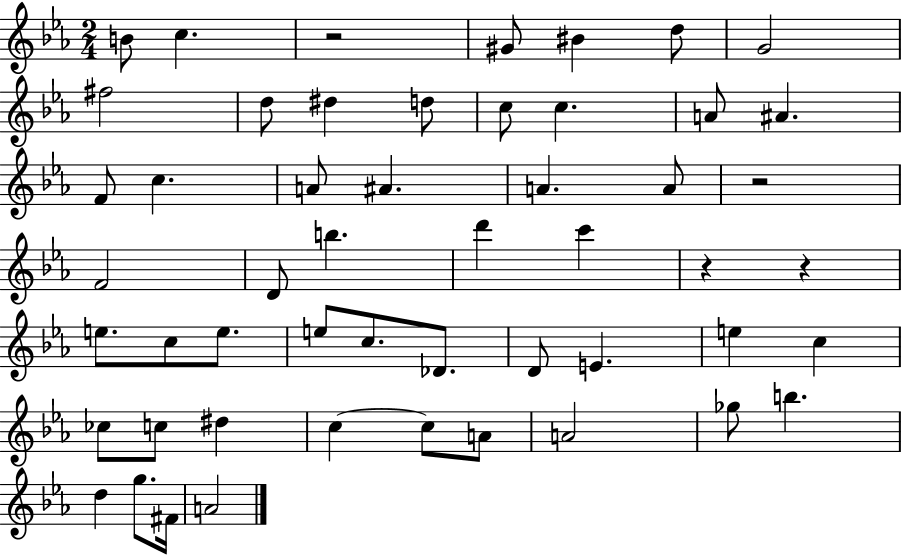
{
  \clef treble
  \numericTimeSignature
  \time 2/4
  \key ees \major
  b'8 c''4. | r2 | gis'8 bis'4 d''8 | g'2 | \break fis''2 | d''8 dis''4 d''8 | c''8 c''4. | a'8 ais'4. | \break f'8 c''4. | a'8 ais'4. | a'4. a'8 | r2 | \break f'2 | d'8 b''4. | d'''4 c'''4 | r4 r4 | \break e''8. c''8 e''8. | e''8 c''8. des'8. | d'8 e'4. | e''4 c''4 | \break ces''8 c''8 dis''4 | c''4~ c''8 a'8 | a'2 | ges''8 b''4. | \break d''4 g''8. fis'16 | a'2 | \bar "|."
}